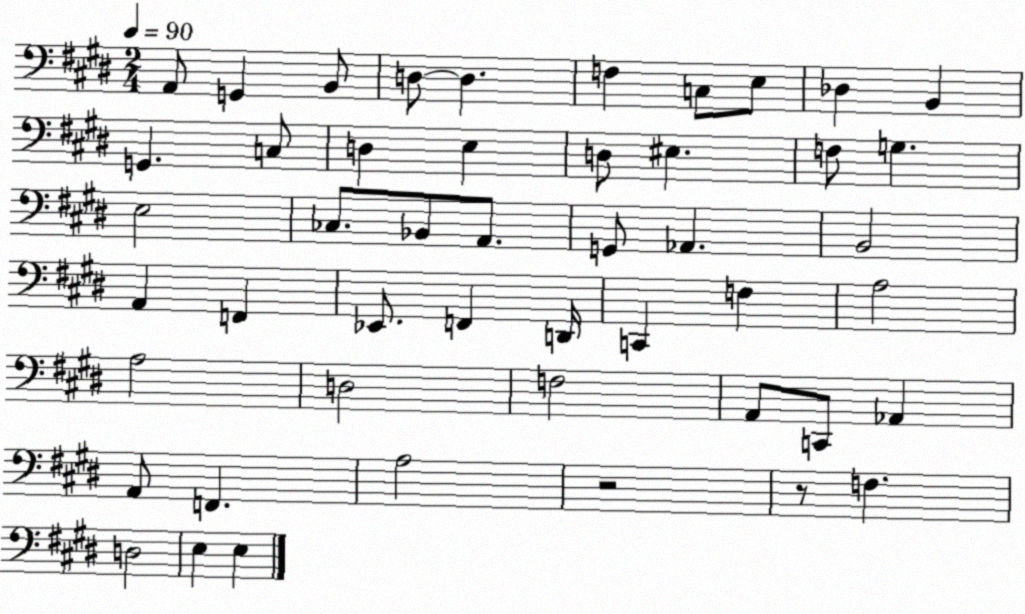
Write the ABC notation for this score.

X:1
T:
M:2/4
L:1/8
Q:1/4=90
K:E clef=bass
A,, =G,,2 B,, | =D,- =D,3 | =F,2 =C, E, | _D,2 B,,2 |
=G,,3 =C, | =D,2 E,2 | =D, ^E,3 | =F, =G,3 |
E,4 | _C,3/2 _B,, A,,3/2 | =G,, _A,,3 | B,,4 |
A,,2 =F,,2 | _E,,3/2 =F,,2 =D,,/2 | =C,,2 =F,2 | A,4 |
A,4 | =D,4 | =F,4 | A,, =C,, _A,,2 |
A,, =F,,3 | A,4 | z4 | z =F,3 |
=D,4 | E,2 E,2 |]